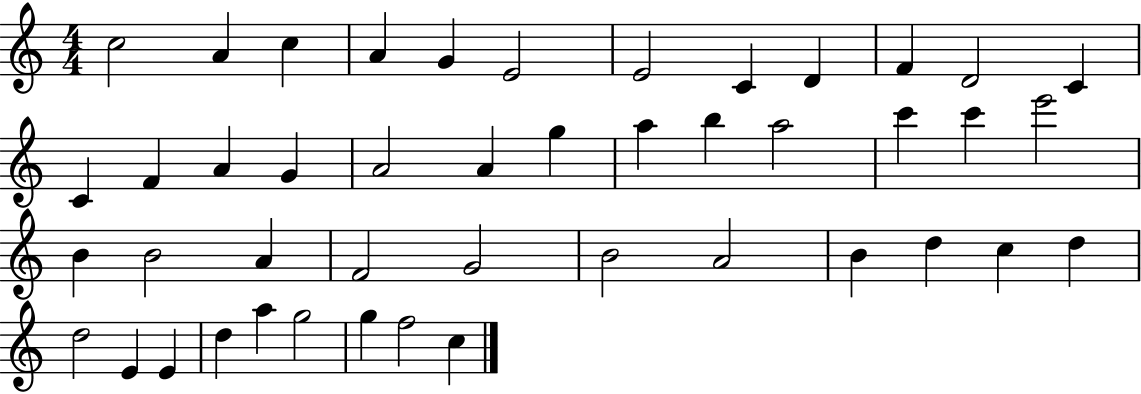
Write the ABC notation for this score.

X:1
T:
M:4/4
L:1/8
K:C
c4 A2 c2 | A2 G2 E4 | E4 C2 D2 | F2 D4 C2 |
C2 F2 A2 G2 | A4 A2 g2 | a2 b2 a4 | c'2 c'2 e'4 |
B2 B4 A2 | F4 G4 | B4 A4 | B2 d2 c2 d2 |
d4 E2 E2 | d2 a2 g4 | g2 f4 c2 |]